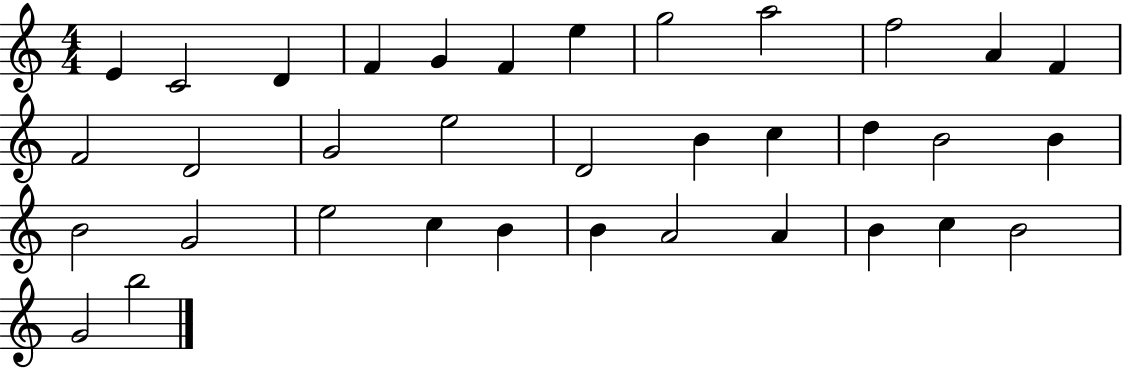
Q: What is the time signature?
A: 4/4